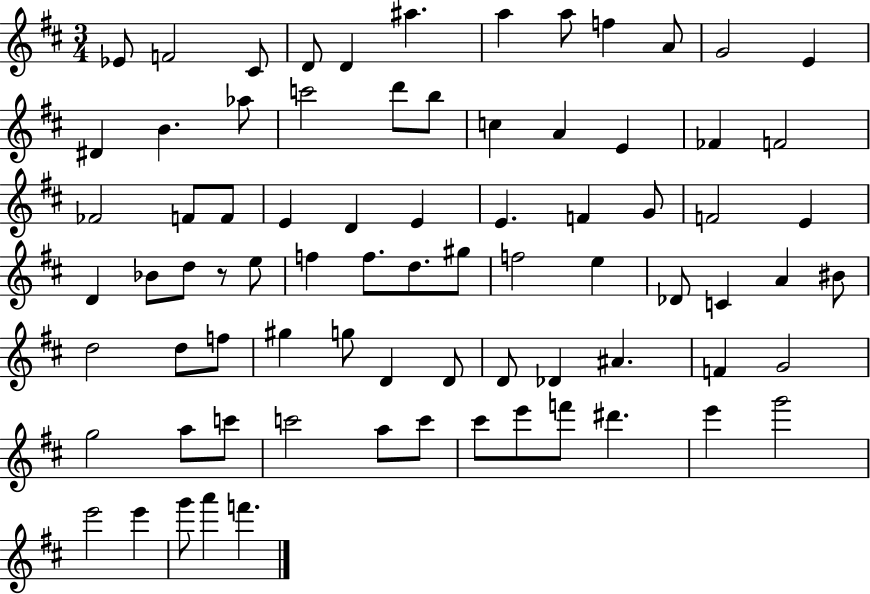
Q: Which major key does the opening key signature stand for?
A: D major